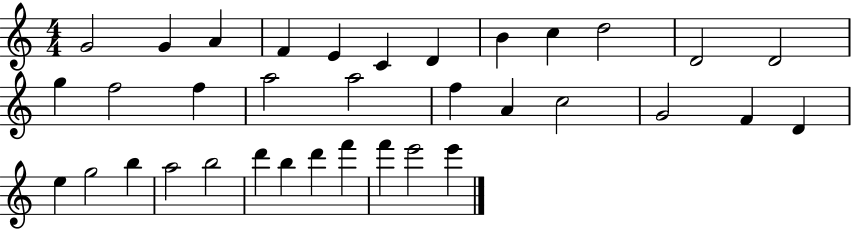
X:1
T:
M:4/4
L:1/8
K:C
G4 G2 A2 | F2 E2 C2 D2 | B2 c2 d4 | D4 D4 |
g2 f4 f2 | a4 a4 | f2 A2 c4 | G4 F2 D2 |
e2 g4 b2 | a4 b4 | d'2 b2 d'2 f'2 | f'2 e'4 e'2 |]